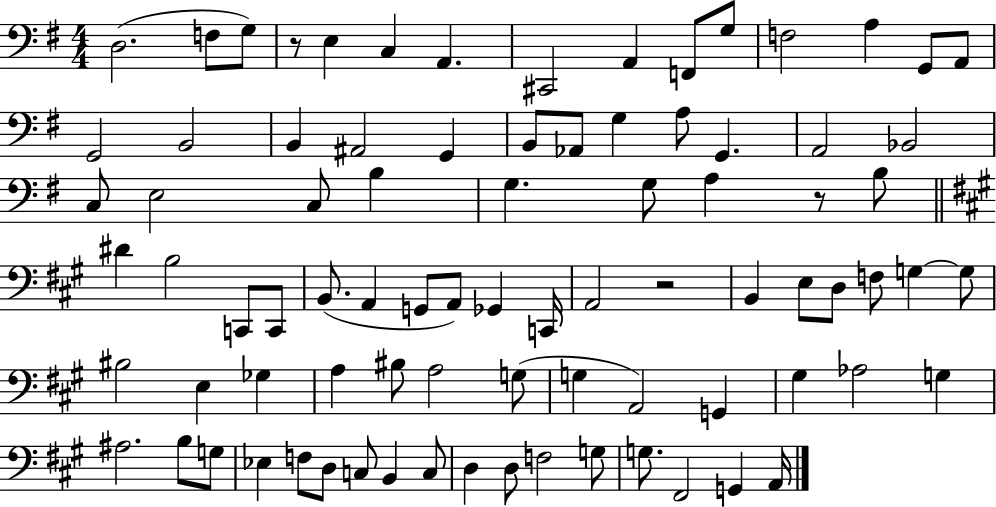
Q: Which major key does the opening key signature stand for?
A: G major